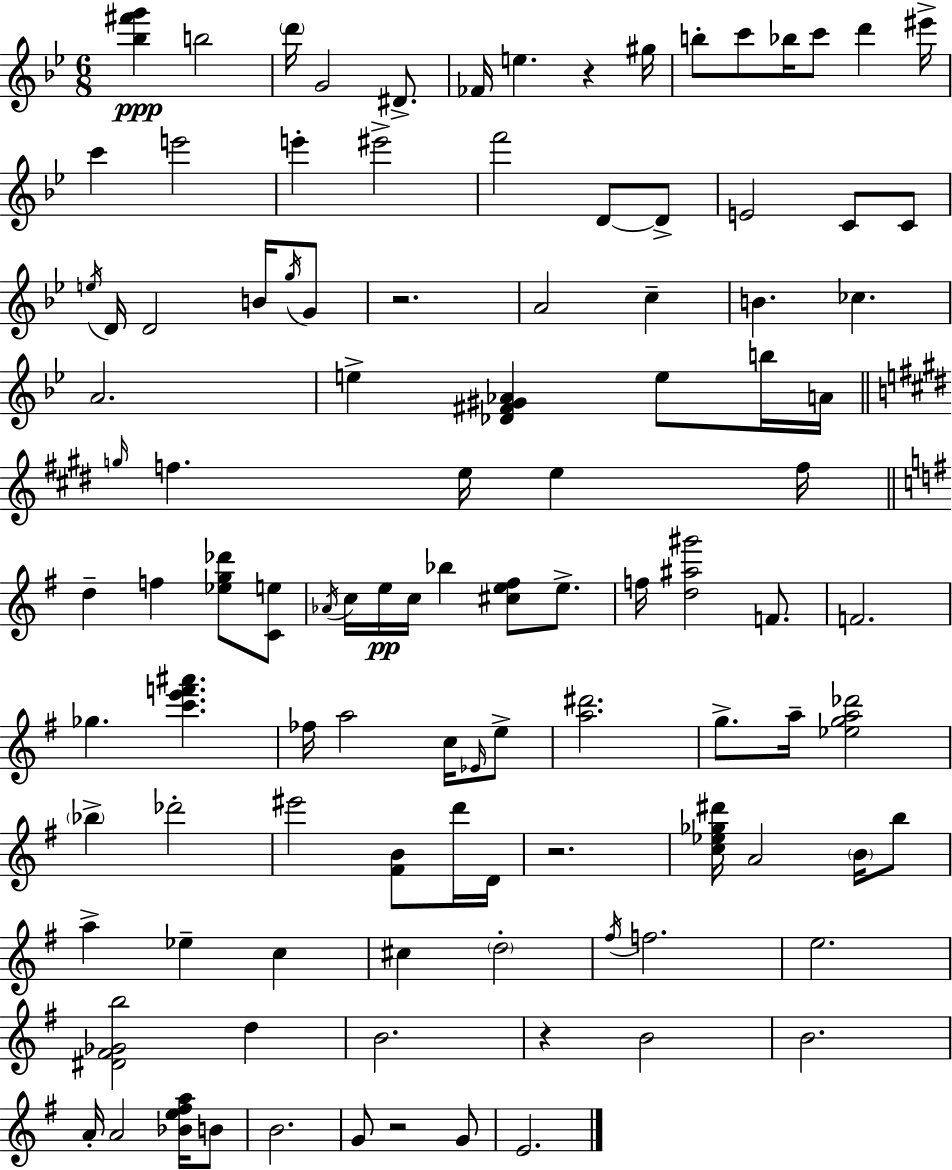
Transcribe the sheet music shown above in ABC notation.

X:1
T:
M:6/8
L:1/8
K:Gm
!ppp![b^f'g']2 =b4 | d'/2 G4 !accent!^D3/2 | _F/2 =e3 z2 ^g/2 | .=b c' _b/2 c' d'2 !accent!^e'/2 |
c'2 =e'4 | .=e'2 !accent!^e'4 | f'4 D- !accent!D | =E4 C C |
{/=e/2} D/2 D4 =B/2 {/g/2} G | z6 | A4 !tenuto!c2 | =B3 _c3 |
A6 | !accent!=e2 [_D^F^G_A]2 =e =b/2 =A/2 ||
K:E
{=g/2} =f3 e/2 e2 =f/2 ||
K:Em
!tenuto!d2 =f2 [_eg_d'] [C=e] | {/_A/2} c/2 !pp!e/2 c/2 _b2 [^cef] !accent!e3/2 | =f/2 [d^a^g']4 =F3/2 | =F6 |
_g3 [c'e'=f'^a']3 | _f/2 a4 c/2 {_E/2} !accent!=e | [a^d']6 | !accent!g3/2 !tenuto!a/2 [_ega_d']4 |
!accent!_b2 ._d'4 | ^e'4 [FB] d'/2 D/2 | z6 | [c_e_g^d']/2 A4 B/2 b |
!accent!a2 !tenuto!_e2 c2 | ^c2 .d4 | {/f/2} =f6 | e6 |
[^DF_Gb]4 =d2 | B6 | z2 B4 | B6 |
.A/2 A4 [_Befa]/2 =B | B6 | G z4 G | E6 |]